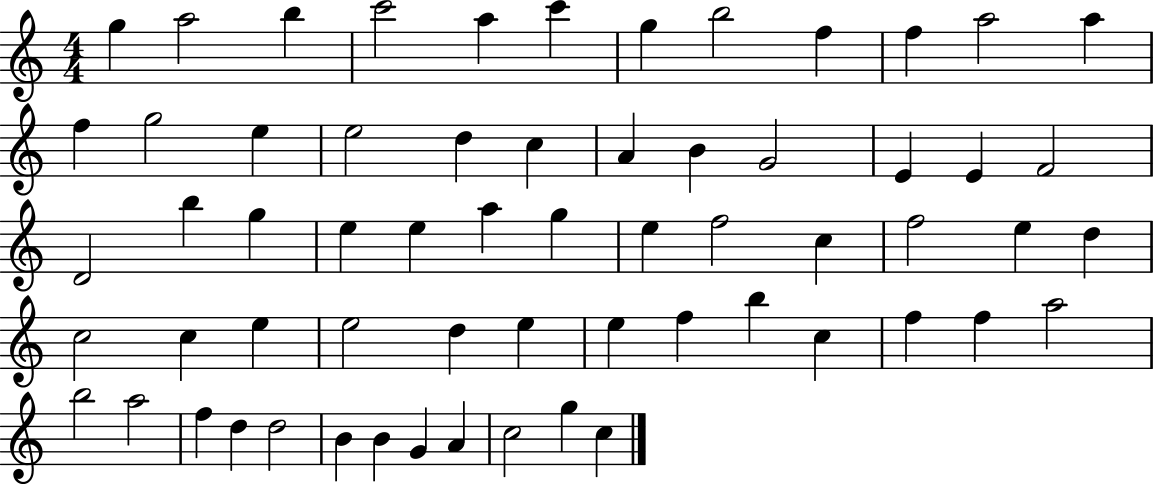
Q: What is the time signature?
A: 4/4